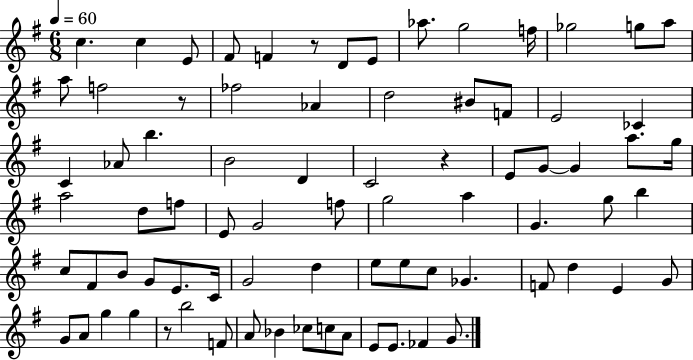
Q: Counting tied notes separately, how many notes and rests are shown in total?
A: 79